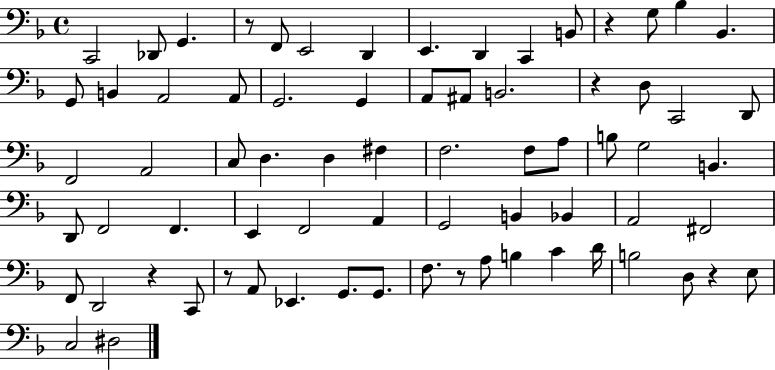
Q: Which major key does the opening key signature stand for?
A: F major